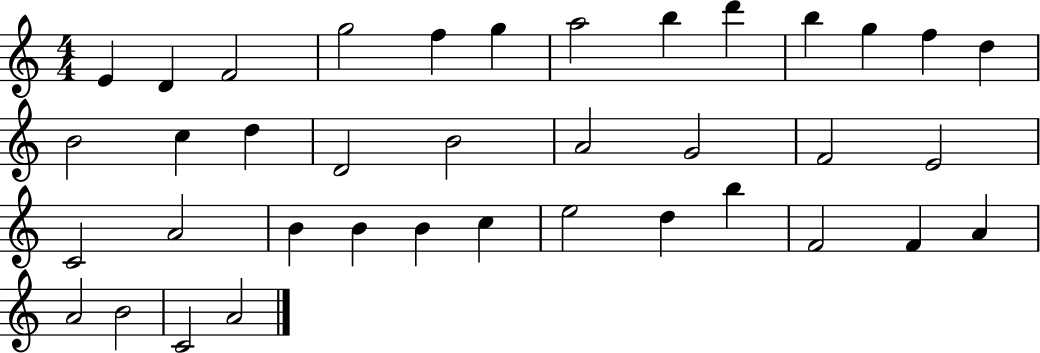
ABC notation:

X:1
T:
M:4/4
L:1/8
K:C
E2 D2 F4 | g4 f2 g2 | a4 b2 d'2 | b2 g2 f2 d2 |
B4 c2 d2 | D4 B4 | A4 G4 | F4 E4 |
C4 A4 | B2 B2 B2 c2 | e4 d2 b2 | F4 F2 A2 |
A4 B4 | C4 A4 |]